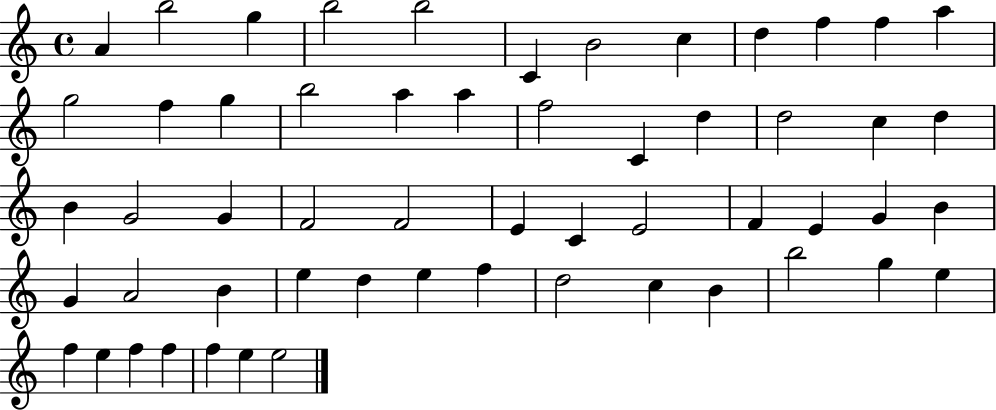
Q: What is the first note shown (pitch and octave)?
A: A4